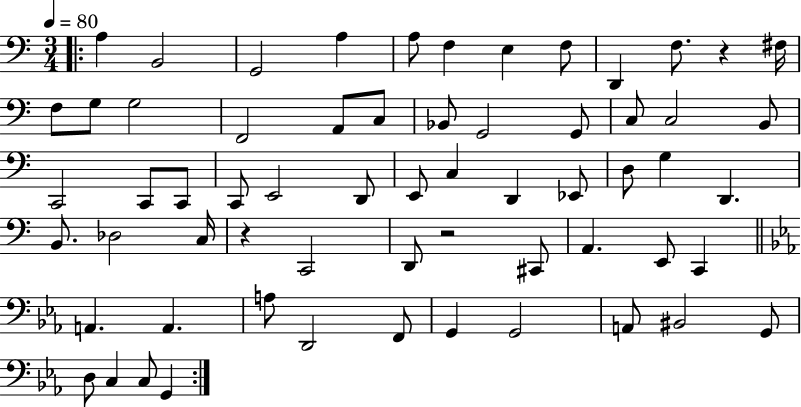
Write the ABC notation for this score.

X:1
T:
M:3/4
L:1/8
Q:1/4=80
K:C clef=bass
|: A,2 B,,4 | G,,4 A,2 | A, F,2 E,2 F, | D,,2 F,3/2 z2 ^F,/2 |
F, G, G,4 | F,,4 A,, C, | _B,, G,,4 G,, | C, C,4 B,, |
C,,4 C,, C,, | C,, E,,4 D,, | E,, C,2 D,,2 _E,, | D, G,2 D,,3 |
B,,3/2 _D,4 C,/2 | z2 C,,4 | D,, z4 ^C,, | A,,3 E,, C,,2 ||
K:Eb clef=bass
=A,,3 =A,,3 | =A, D,,4 F,, | G,,2 G,,4 | =A,, ^B,,4 G,, |
D, C,2 C, G,,2 :|